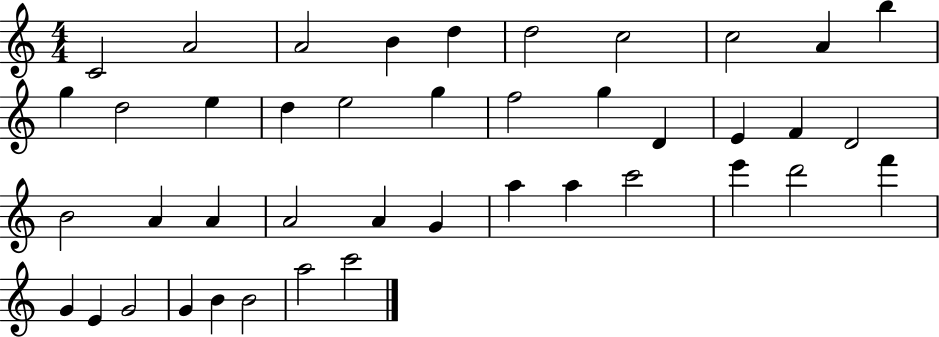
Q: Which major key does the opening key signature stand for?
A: C major